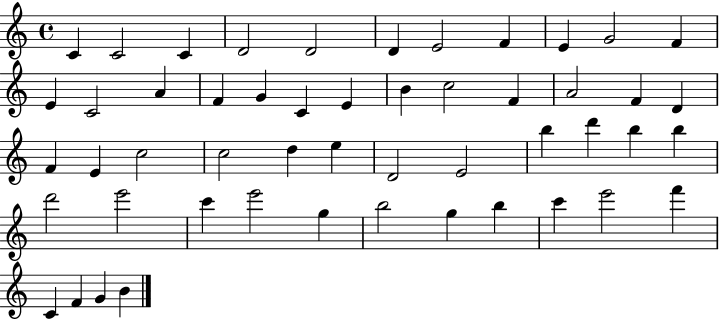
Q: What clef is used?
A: treble